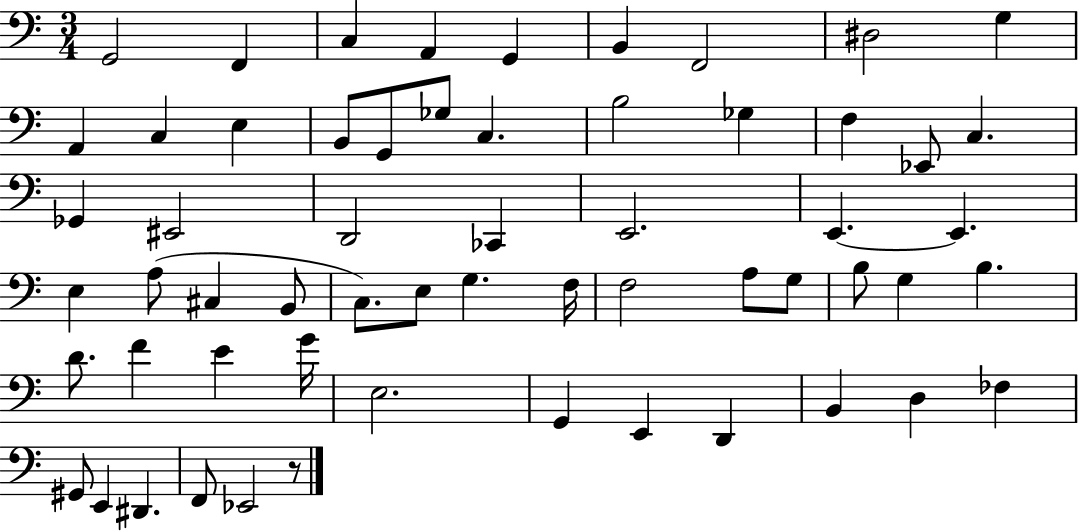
X:1
T:
M:3/4
L:1/8
K:C clef=bass
G,,4 F,,2 | C,2 A,,2 G,,2 | B,,2 F,,4 | ^D,4 G,2 |
A,,2 C,2 E,2 | B,, G,, _G, C,3 | B,4 _G,2 | F,2 _E,, C,3 |
_G,,2 ^E,,4 | D,,4 _C,,2 | E,,6 | E,,3- E,,3 |
E,2 (A, ^C,2 B,, | C,3/2) E, G,3 F,/2 | F,4 A, G, | B, G,2 B,3 |
D3/2 F2 E2 G/2 | E,6 | G,,2 E,,2 D,,2 | B,,2 D,2 _F,2 |
^G,, E,,2 ^D,,3 | F,, _E,,4 z |]